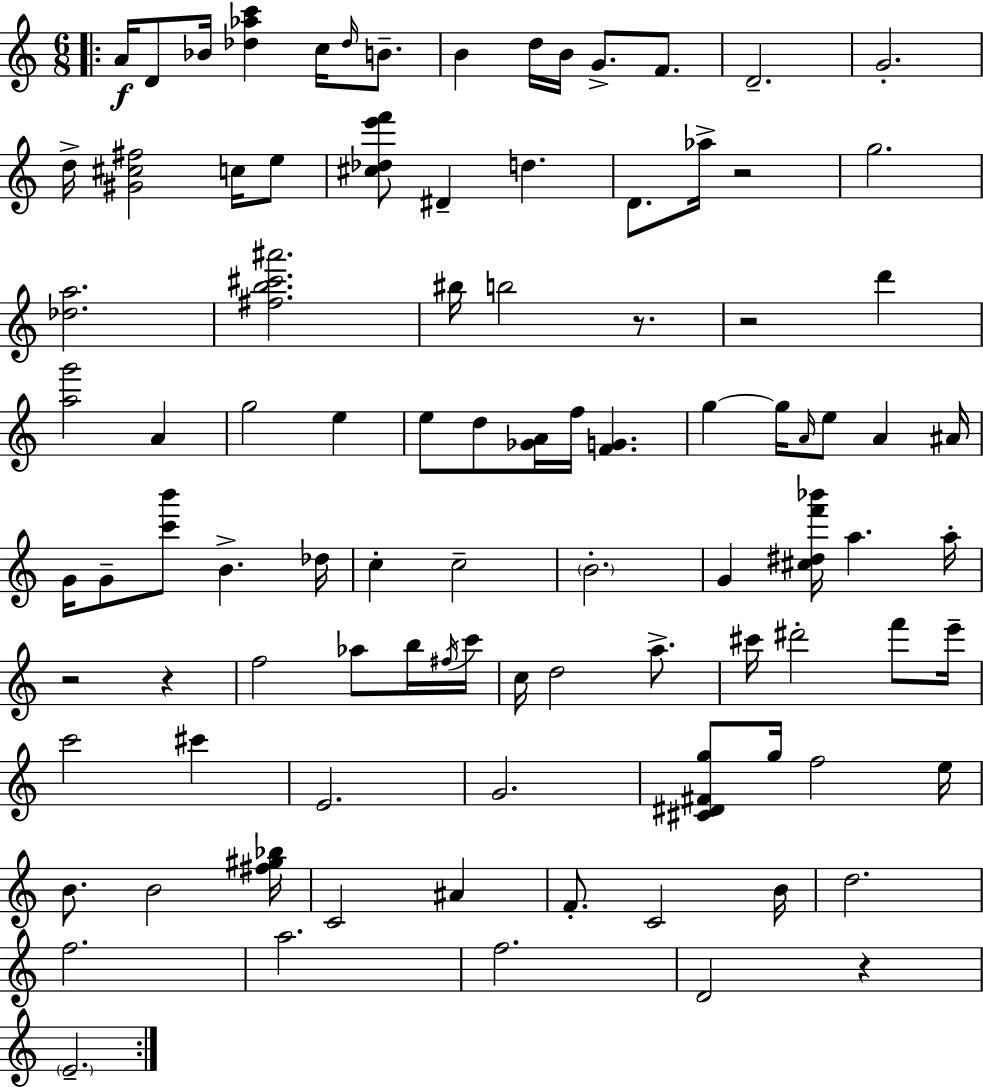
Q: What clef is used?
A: treble